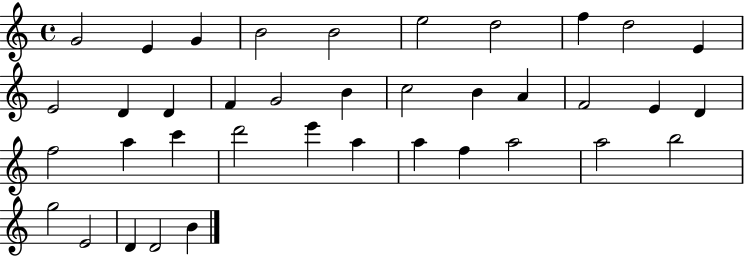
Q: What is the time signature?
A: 4/4